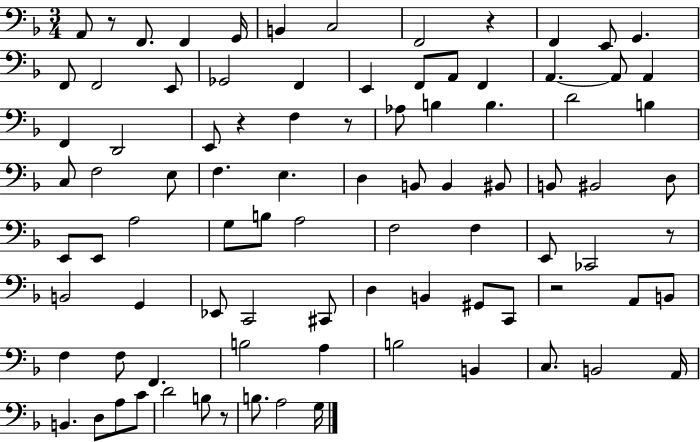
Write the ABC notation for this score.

X:1
T:
M:3/4
L:1/8
K:F clef=bass
A,, z F,,3/2 F,,2 G,,/2 | =B,,2 C,4 | F,,4 z2 | F,,2 E,, G,,3 |
F,, F,,4 E,, | _G,,4 F,,2 | E,,2 F,, A,, F,,2 | A,,3- A,, A,,2 |
F,,2 D,,4 | E,, z2 F,2 z | _A, =B,2 =B,3 | D4 =B,2 |
C, F,4 E, | F,3 E,3 | D,2 =B,, =B,,2 ^B,, | =B,, ^B,,4 D, |
E,, E,, A,4 | G, =B, A,4 | F,4 F,2 | E,, _C,,4 z |
=B,,4 G,,2 | _E,, C,,4 ^C,, | D,2 =B,,2 ^G,, C,, | z4 A,, =B,, |
F,2 F, F,,3 | =B,4 A,2 | =B,4 =B,,2 | C,3/2 =B,,4 A,,/2 |
=B,,3 D, A, C | D4 =B, z | =B,3/2 A,4 G,/2 |]